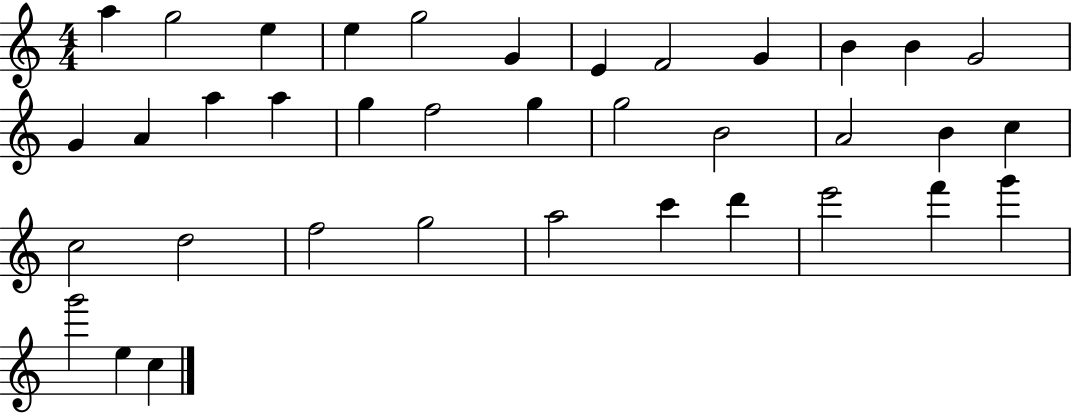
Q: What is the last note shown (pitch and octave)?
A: C5